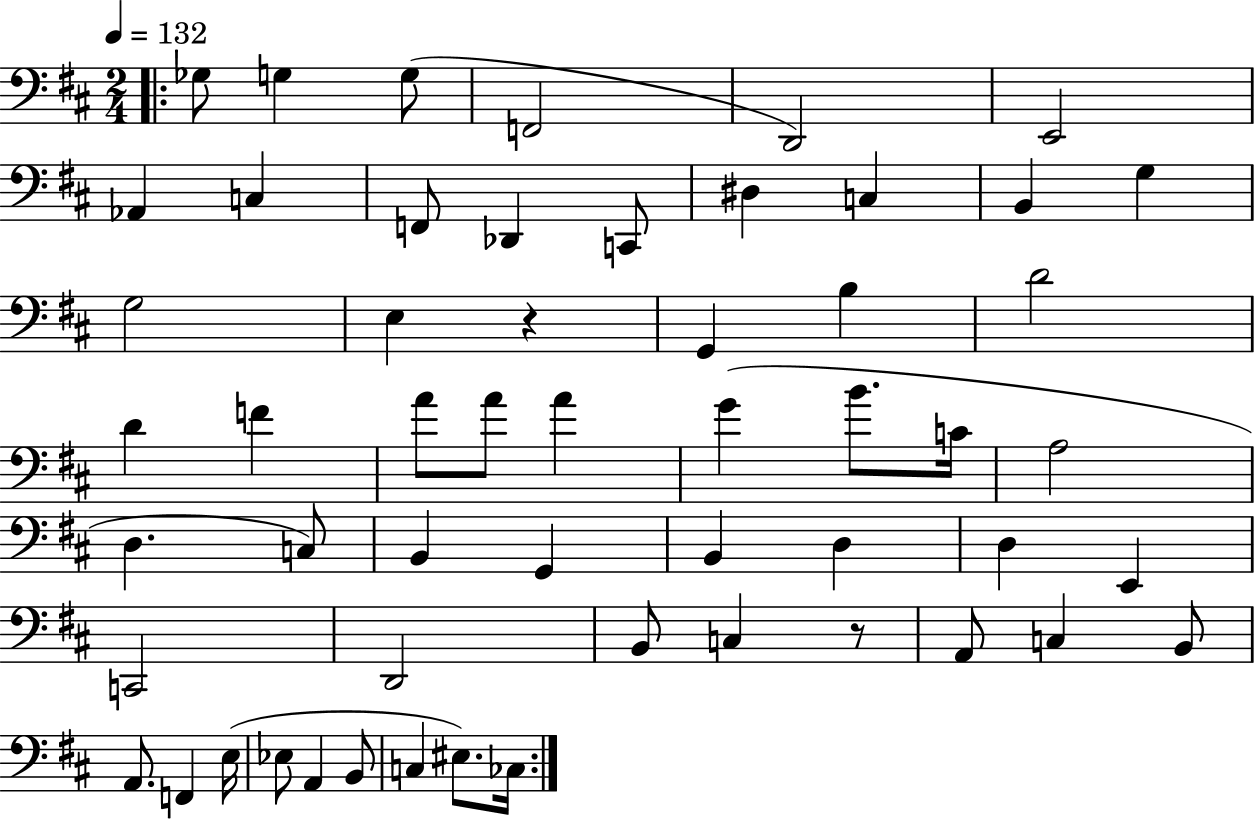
X:1
T:
M:2/4
L:1/8
Q:1/4=132
K:D clef=bass
|: _G, =G,2 (=G, | =F,,4 | D,,4) | E,,4 |
_A,,2 =C,2 | =F,, _D,,2 =C,, | ^D,2 =C,2 | B,,2 G,2 |
G,4 | E,2 z2 | G,,2 B,2 | D4 |
D2 =F2 | A A A2 | (G2 B3/2 =C/2 | A,4 |
D,3 =C,) | B,,2 G,,2 | B,,2 D,2 | D,2 E,,2 |
=C,,4 | D,,4 | B,, =C,2 z | A,, =C,2 B,, |
A,,3/2 =F,,2 (E,/2 | _E, A,,2 B,, | =C,2 ^E,3/2) _C,/2 :|